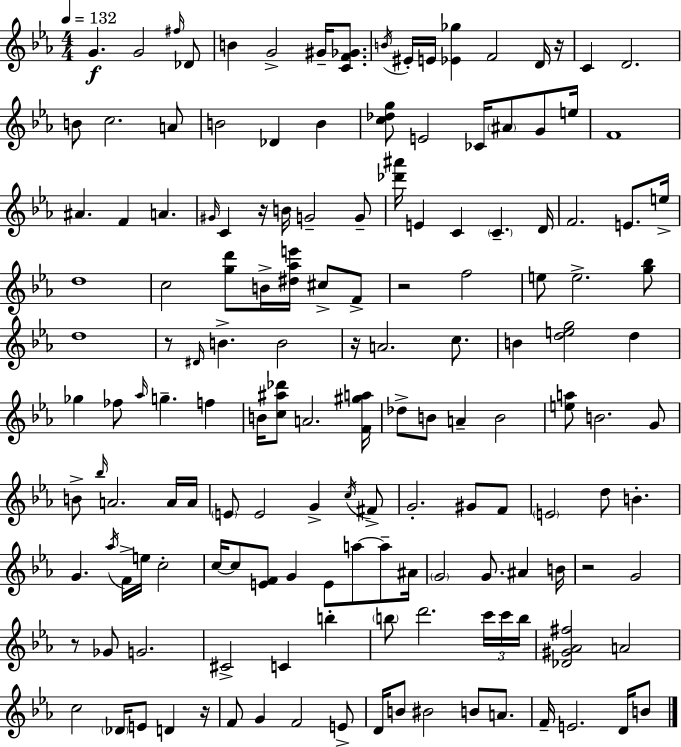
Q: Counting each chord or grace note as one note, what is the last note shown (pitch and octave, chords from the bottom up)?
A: B4